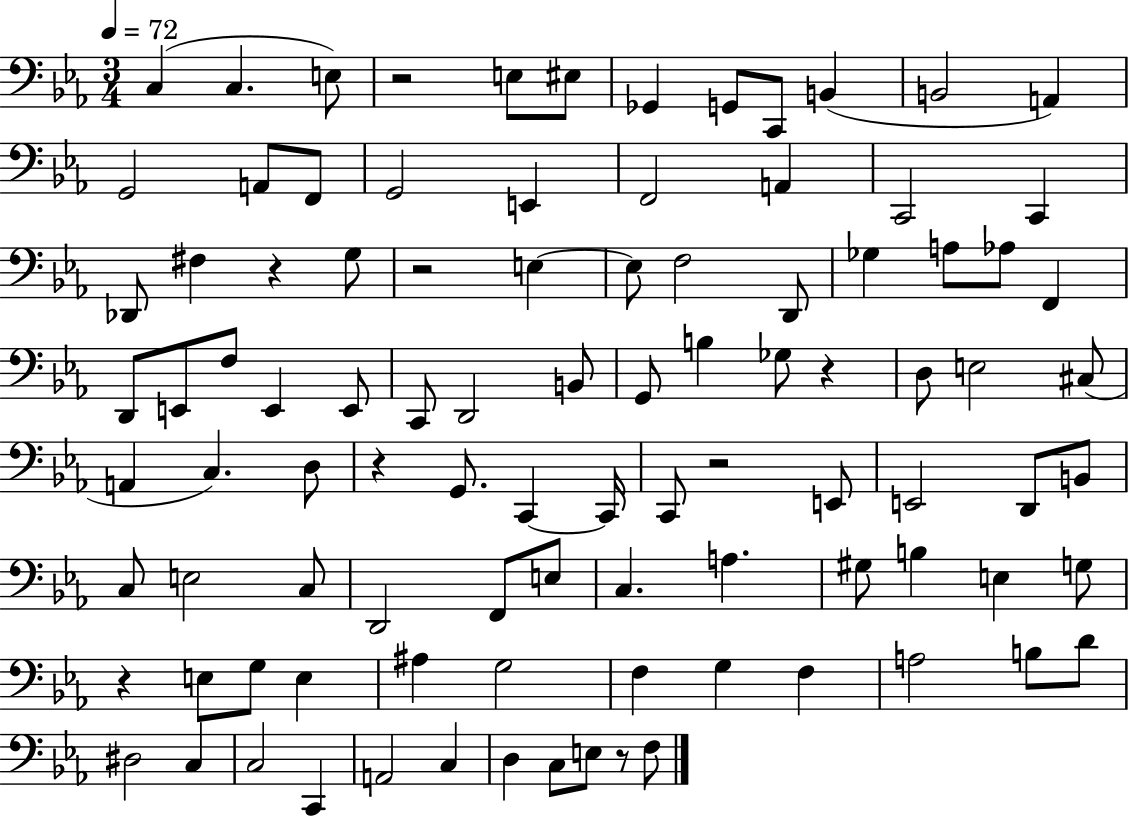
X:1
T:
M:3/4
L:1/8
Q:1/4=72
K:Eb clef=bass
(C,2 C,3 =E,) | z4 =E, ^E, | _G,,2 =G,, C,, (=B,,2 | =B,,4 =A,,2) |
G,,4 =A,, F,, | G,,4 =E,,2 | F,,4 =A,,2 | C,,4 C,,2 |
_D,, ^F,2 z2 G, | z4 =E,2- | =E, F,4 D,, | _G,2 =A, _A, F,,2 |
D,, =E,, F, =E,,2 =E,, | C,, D,,4 =B,, | G,, =B,2 _G, z2 | D, =E,4 (^C, |
=A,,2 C,3) D, | z2 G,,3/2 C,,2- C,,/2 | C,, z4 =E,, | =E,,4 D,, =B,, |
C, =E,4 C, | D,,4 F,, =E, | C,3 =A,3 | ^G, =B,2 =E,2 =G, |
z2 =E, G, =E,2 | ^A,2 G,4 | F,2 G,2 F,2 | =A,4 =B, D |
^D,4 C,2 | C,4 C,,2 | =A,,4 C,2 | D,2 C, =E, z F, |]